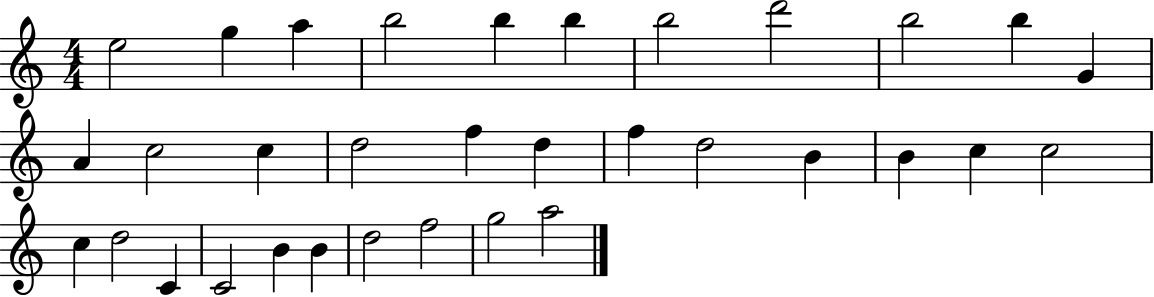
X:1
T:
M:4/4
L:1/8
K:C
e4 g2 a2 | b4 b2 b2 | b4 d'4 | b4 b2 G2 |
A2 c4 c2 | d4 f2 d2 | f2 d4 B2 | B2 c2 c4 |
c2 d4 C2 | C4 B2 B2 | d4 f4 | g4 a4 |]